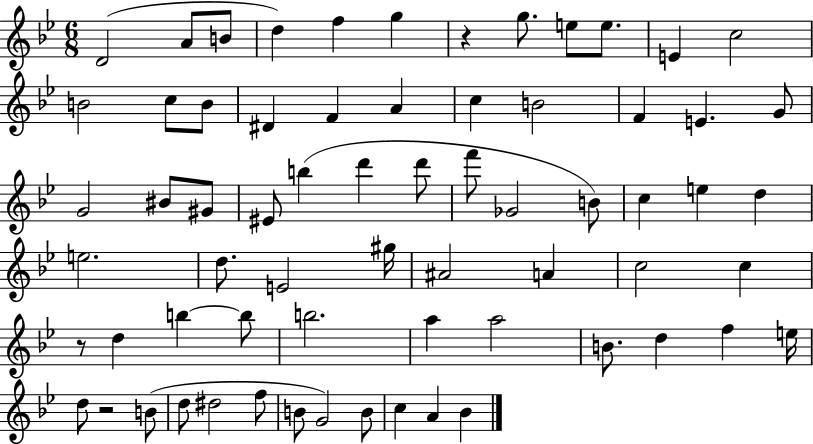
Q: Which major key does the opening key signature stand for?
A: Bb major